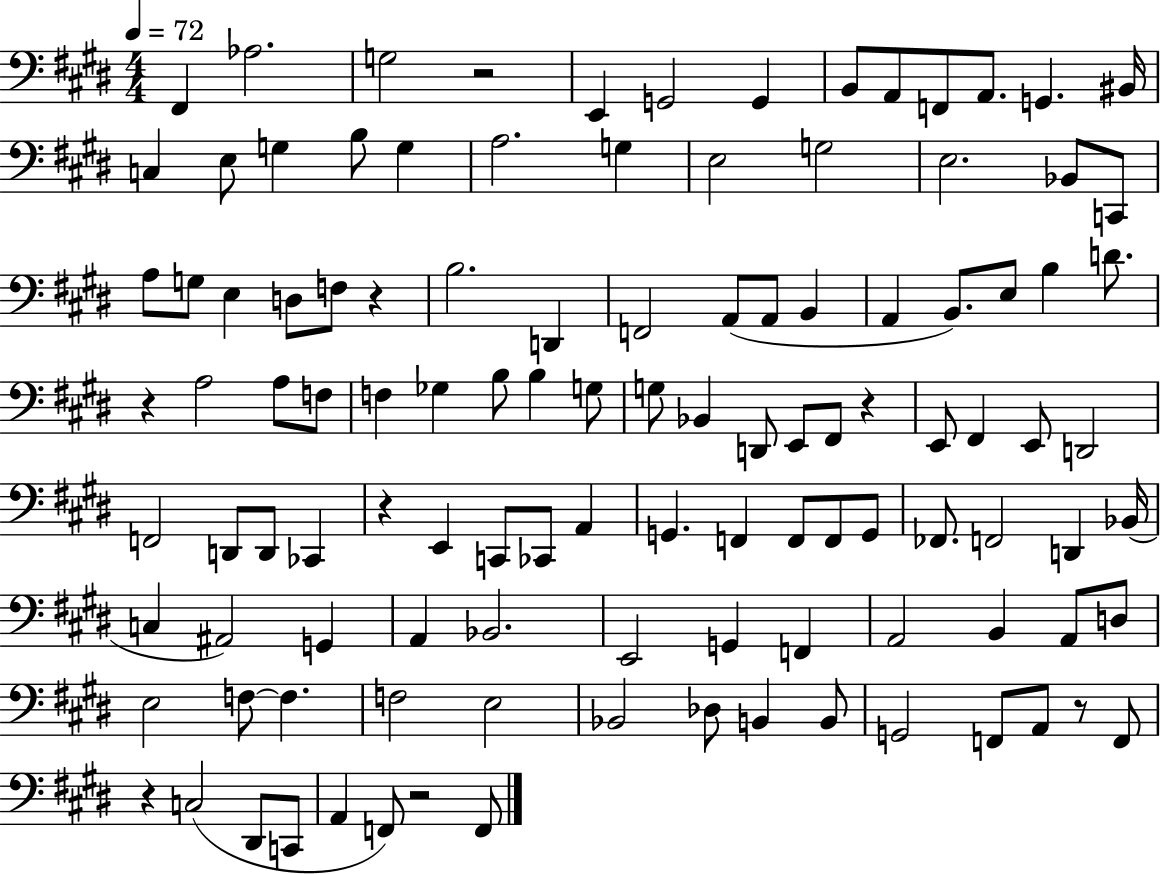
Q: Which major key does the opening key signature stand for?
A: E major